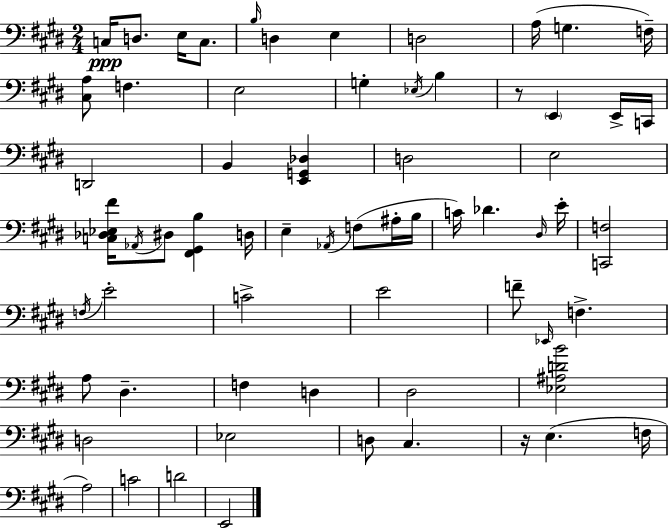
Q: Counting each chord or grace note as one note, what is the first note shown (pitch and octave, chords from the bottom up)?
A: C3